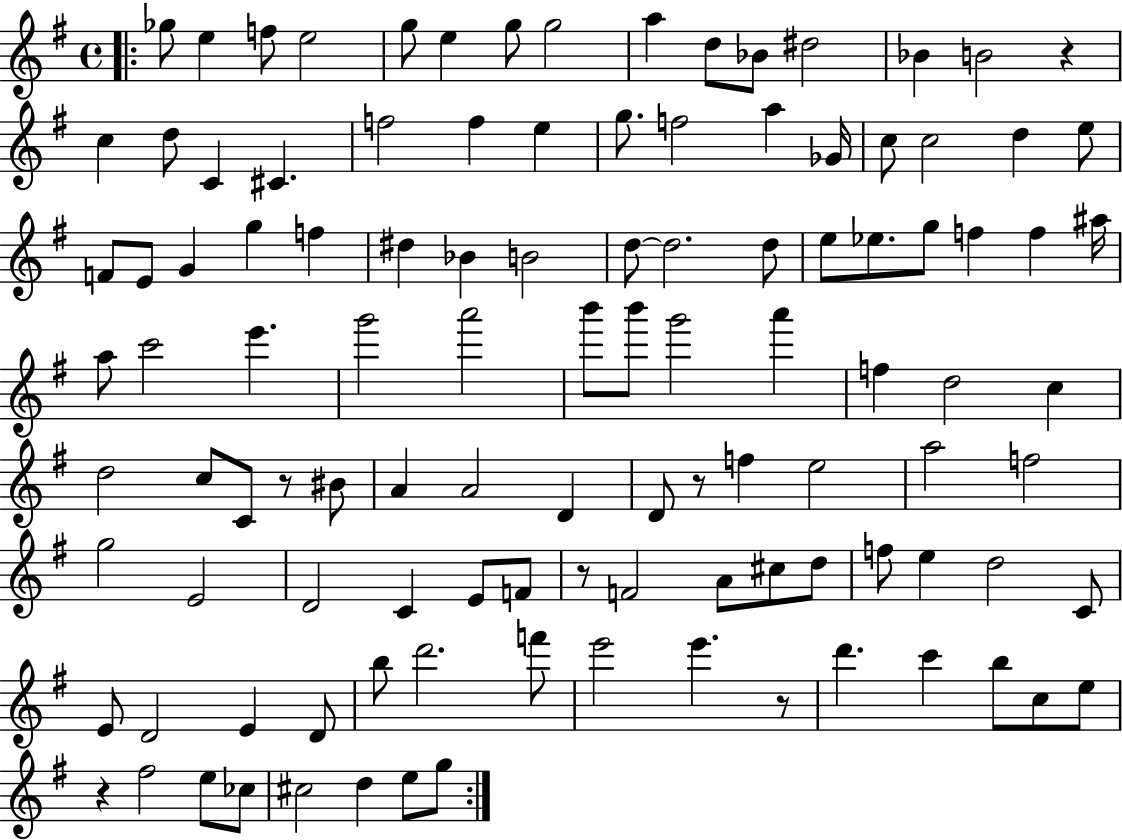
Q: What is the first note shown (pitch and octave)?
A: Gb5